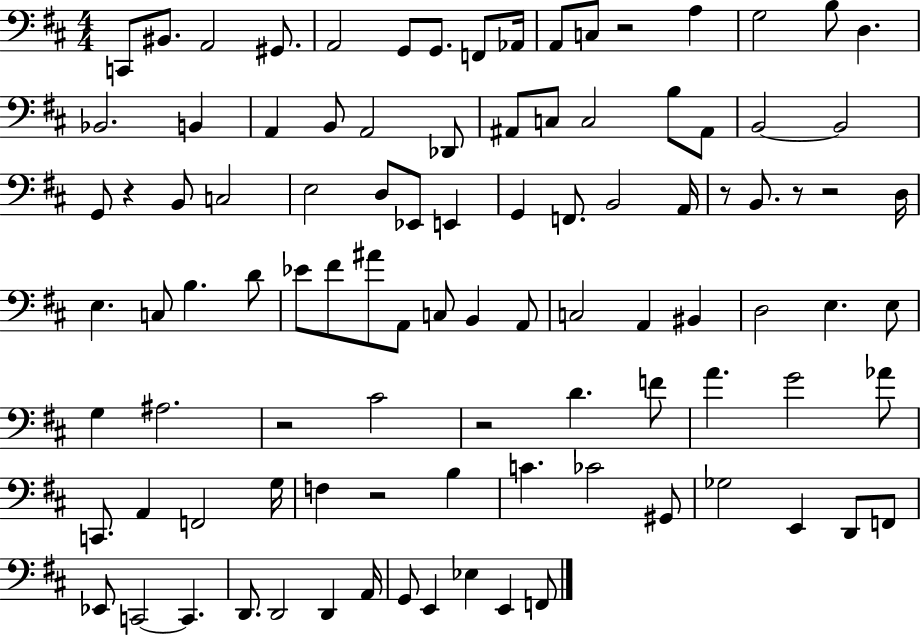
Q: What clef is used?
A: bass